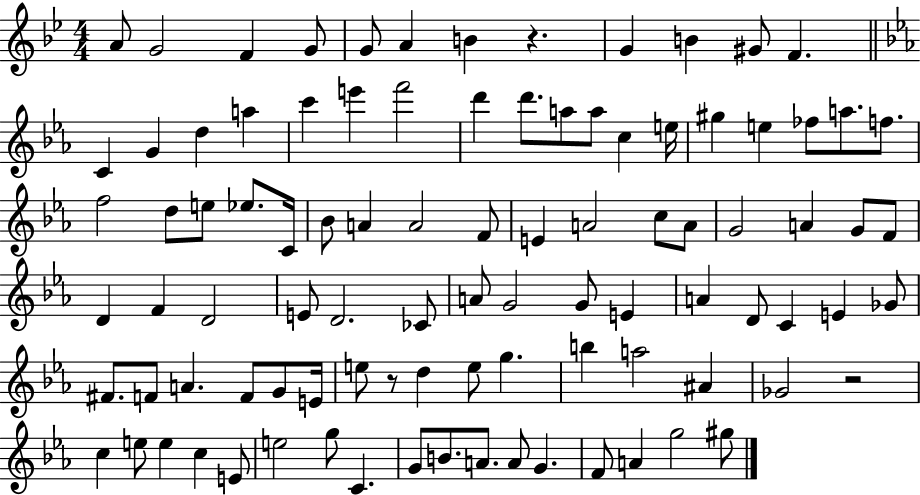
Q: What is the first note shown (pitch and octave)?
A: A4